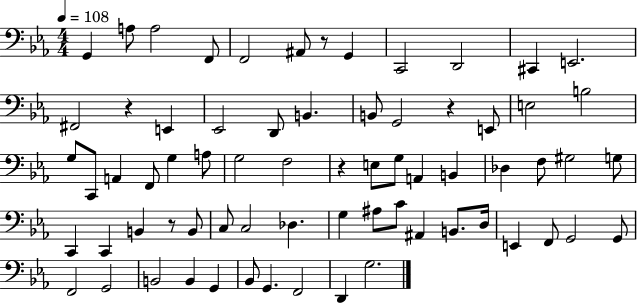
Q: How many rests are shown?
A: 5